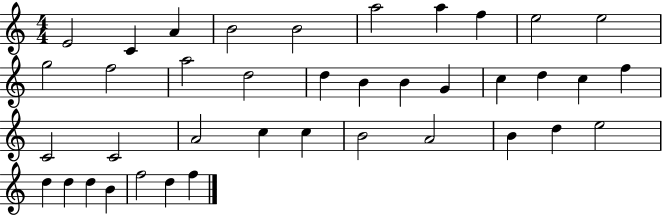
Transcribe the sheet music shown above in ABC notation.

X:1
T:
M:4/4
L:1/8
K:C
E4 C2 A2 | B4 B4 | a4 a2 f2 | e4 e4 |
g4 f4 | a4 d4 | d2 B2 B2 G2 | c2 d2 c2 f2 |
C4 C4 | A4 c2 c2 | B4 A4 | B2 d2 e4 |
d2 d2 d2 B2 | f4 d2 f2 |]